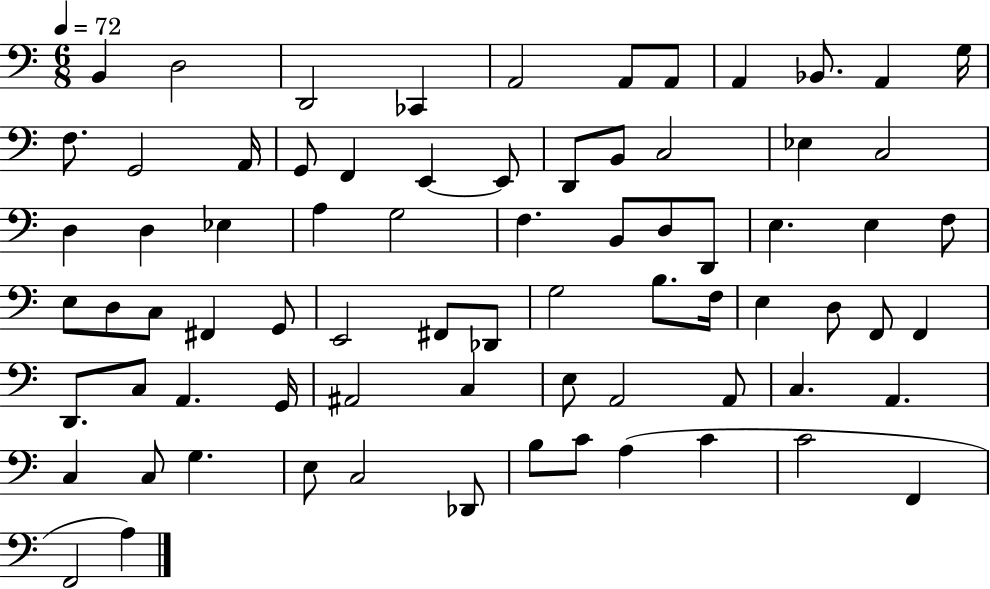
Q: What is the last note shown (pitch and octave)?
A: A3